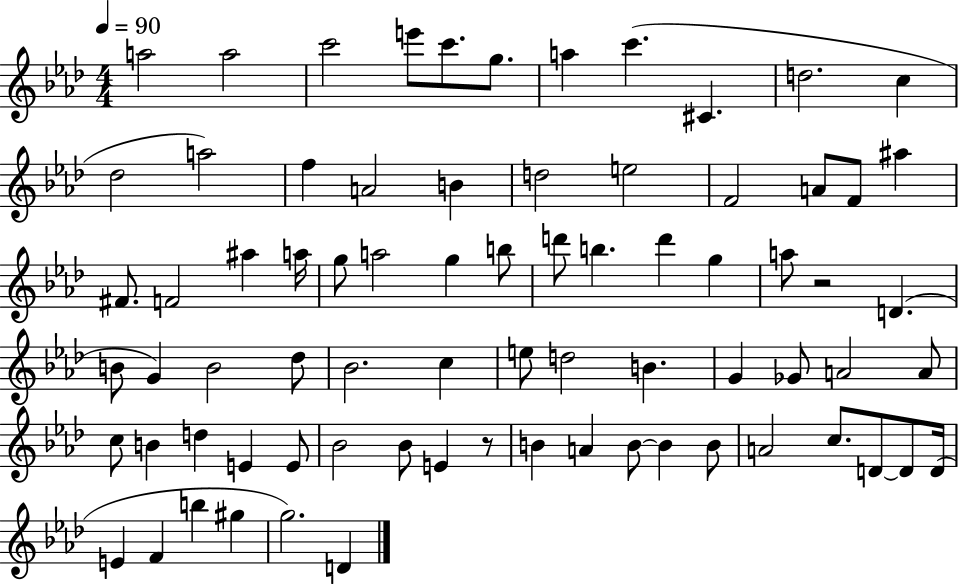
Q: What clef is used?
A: treble